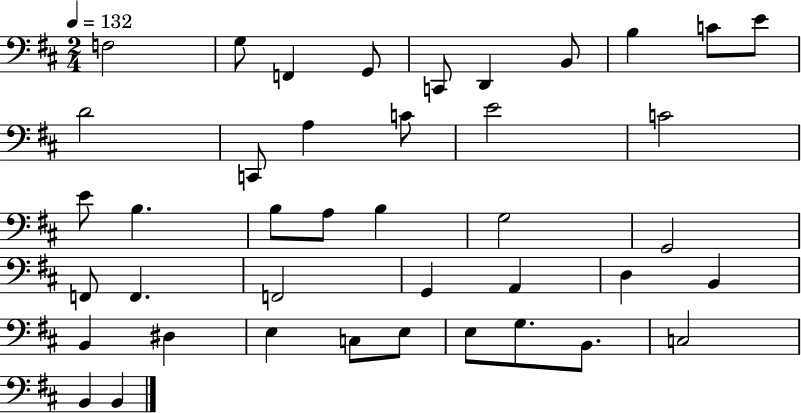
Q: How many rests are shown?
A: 0